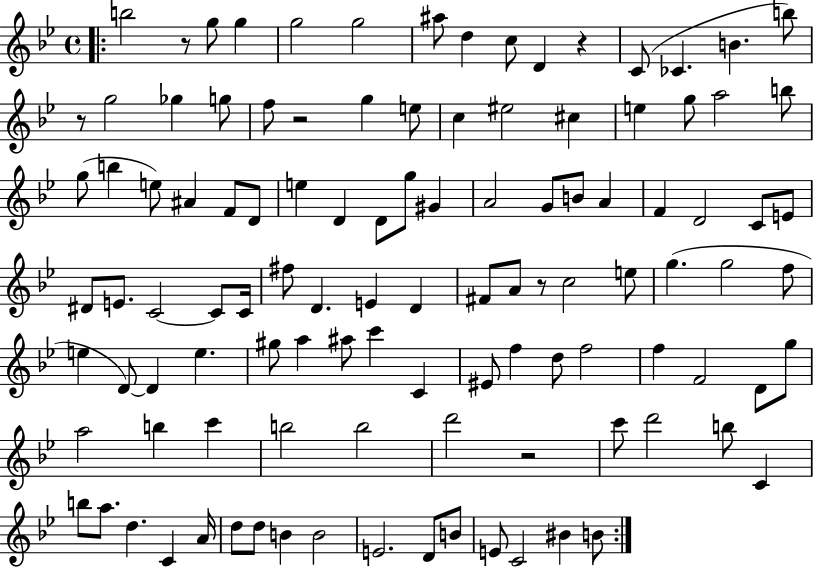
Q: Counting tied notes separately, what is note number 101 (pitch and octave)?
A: E4